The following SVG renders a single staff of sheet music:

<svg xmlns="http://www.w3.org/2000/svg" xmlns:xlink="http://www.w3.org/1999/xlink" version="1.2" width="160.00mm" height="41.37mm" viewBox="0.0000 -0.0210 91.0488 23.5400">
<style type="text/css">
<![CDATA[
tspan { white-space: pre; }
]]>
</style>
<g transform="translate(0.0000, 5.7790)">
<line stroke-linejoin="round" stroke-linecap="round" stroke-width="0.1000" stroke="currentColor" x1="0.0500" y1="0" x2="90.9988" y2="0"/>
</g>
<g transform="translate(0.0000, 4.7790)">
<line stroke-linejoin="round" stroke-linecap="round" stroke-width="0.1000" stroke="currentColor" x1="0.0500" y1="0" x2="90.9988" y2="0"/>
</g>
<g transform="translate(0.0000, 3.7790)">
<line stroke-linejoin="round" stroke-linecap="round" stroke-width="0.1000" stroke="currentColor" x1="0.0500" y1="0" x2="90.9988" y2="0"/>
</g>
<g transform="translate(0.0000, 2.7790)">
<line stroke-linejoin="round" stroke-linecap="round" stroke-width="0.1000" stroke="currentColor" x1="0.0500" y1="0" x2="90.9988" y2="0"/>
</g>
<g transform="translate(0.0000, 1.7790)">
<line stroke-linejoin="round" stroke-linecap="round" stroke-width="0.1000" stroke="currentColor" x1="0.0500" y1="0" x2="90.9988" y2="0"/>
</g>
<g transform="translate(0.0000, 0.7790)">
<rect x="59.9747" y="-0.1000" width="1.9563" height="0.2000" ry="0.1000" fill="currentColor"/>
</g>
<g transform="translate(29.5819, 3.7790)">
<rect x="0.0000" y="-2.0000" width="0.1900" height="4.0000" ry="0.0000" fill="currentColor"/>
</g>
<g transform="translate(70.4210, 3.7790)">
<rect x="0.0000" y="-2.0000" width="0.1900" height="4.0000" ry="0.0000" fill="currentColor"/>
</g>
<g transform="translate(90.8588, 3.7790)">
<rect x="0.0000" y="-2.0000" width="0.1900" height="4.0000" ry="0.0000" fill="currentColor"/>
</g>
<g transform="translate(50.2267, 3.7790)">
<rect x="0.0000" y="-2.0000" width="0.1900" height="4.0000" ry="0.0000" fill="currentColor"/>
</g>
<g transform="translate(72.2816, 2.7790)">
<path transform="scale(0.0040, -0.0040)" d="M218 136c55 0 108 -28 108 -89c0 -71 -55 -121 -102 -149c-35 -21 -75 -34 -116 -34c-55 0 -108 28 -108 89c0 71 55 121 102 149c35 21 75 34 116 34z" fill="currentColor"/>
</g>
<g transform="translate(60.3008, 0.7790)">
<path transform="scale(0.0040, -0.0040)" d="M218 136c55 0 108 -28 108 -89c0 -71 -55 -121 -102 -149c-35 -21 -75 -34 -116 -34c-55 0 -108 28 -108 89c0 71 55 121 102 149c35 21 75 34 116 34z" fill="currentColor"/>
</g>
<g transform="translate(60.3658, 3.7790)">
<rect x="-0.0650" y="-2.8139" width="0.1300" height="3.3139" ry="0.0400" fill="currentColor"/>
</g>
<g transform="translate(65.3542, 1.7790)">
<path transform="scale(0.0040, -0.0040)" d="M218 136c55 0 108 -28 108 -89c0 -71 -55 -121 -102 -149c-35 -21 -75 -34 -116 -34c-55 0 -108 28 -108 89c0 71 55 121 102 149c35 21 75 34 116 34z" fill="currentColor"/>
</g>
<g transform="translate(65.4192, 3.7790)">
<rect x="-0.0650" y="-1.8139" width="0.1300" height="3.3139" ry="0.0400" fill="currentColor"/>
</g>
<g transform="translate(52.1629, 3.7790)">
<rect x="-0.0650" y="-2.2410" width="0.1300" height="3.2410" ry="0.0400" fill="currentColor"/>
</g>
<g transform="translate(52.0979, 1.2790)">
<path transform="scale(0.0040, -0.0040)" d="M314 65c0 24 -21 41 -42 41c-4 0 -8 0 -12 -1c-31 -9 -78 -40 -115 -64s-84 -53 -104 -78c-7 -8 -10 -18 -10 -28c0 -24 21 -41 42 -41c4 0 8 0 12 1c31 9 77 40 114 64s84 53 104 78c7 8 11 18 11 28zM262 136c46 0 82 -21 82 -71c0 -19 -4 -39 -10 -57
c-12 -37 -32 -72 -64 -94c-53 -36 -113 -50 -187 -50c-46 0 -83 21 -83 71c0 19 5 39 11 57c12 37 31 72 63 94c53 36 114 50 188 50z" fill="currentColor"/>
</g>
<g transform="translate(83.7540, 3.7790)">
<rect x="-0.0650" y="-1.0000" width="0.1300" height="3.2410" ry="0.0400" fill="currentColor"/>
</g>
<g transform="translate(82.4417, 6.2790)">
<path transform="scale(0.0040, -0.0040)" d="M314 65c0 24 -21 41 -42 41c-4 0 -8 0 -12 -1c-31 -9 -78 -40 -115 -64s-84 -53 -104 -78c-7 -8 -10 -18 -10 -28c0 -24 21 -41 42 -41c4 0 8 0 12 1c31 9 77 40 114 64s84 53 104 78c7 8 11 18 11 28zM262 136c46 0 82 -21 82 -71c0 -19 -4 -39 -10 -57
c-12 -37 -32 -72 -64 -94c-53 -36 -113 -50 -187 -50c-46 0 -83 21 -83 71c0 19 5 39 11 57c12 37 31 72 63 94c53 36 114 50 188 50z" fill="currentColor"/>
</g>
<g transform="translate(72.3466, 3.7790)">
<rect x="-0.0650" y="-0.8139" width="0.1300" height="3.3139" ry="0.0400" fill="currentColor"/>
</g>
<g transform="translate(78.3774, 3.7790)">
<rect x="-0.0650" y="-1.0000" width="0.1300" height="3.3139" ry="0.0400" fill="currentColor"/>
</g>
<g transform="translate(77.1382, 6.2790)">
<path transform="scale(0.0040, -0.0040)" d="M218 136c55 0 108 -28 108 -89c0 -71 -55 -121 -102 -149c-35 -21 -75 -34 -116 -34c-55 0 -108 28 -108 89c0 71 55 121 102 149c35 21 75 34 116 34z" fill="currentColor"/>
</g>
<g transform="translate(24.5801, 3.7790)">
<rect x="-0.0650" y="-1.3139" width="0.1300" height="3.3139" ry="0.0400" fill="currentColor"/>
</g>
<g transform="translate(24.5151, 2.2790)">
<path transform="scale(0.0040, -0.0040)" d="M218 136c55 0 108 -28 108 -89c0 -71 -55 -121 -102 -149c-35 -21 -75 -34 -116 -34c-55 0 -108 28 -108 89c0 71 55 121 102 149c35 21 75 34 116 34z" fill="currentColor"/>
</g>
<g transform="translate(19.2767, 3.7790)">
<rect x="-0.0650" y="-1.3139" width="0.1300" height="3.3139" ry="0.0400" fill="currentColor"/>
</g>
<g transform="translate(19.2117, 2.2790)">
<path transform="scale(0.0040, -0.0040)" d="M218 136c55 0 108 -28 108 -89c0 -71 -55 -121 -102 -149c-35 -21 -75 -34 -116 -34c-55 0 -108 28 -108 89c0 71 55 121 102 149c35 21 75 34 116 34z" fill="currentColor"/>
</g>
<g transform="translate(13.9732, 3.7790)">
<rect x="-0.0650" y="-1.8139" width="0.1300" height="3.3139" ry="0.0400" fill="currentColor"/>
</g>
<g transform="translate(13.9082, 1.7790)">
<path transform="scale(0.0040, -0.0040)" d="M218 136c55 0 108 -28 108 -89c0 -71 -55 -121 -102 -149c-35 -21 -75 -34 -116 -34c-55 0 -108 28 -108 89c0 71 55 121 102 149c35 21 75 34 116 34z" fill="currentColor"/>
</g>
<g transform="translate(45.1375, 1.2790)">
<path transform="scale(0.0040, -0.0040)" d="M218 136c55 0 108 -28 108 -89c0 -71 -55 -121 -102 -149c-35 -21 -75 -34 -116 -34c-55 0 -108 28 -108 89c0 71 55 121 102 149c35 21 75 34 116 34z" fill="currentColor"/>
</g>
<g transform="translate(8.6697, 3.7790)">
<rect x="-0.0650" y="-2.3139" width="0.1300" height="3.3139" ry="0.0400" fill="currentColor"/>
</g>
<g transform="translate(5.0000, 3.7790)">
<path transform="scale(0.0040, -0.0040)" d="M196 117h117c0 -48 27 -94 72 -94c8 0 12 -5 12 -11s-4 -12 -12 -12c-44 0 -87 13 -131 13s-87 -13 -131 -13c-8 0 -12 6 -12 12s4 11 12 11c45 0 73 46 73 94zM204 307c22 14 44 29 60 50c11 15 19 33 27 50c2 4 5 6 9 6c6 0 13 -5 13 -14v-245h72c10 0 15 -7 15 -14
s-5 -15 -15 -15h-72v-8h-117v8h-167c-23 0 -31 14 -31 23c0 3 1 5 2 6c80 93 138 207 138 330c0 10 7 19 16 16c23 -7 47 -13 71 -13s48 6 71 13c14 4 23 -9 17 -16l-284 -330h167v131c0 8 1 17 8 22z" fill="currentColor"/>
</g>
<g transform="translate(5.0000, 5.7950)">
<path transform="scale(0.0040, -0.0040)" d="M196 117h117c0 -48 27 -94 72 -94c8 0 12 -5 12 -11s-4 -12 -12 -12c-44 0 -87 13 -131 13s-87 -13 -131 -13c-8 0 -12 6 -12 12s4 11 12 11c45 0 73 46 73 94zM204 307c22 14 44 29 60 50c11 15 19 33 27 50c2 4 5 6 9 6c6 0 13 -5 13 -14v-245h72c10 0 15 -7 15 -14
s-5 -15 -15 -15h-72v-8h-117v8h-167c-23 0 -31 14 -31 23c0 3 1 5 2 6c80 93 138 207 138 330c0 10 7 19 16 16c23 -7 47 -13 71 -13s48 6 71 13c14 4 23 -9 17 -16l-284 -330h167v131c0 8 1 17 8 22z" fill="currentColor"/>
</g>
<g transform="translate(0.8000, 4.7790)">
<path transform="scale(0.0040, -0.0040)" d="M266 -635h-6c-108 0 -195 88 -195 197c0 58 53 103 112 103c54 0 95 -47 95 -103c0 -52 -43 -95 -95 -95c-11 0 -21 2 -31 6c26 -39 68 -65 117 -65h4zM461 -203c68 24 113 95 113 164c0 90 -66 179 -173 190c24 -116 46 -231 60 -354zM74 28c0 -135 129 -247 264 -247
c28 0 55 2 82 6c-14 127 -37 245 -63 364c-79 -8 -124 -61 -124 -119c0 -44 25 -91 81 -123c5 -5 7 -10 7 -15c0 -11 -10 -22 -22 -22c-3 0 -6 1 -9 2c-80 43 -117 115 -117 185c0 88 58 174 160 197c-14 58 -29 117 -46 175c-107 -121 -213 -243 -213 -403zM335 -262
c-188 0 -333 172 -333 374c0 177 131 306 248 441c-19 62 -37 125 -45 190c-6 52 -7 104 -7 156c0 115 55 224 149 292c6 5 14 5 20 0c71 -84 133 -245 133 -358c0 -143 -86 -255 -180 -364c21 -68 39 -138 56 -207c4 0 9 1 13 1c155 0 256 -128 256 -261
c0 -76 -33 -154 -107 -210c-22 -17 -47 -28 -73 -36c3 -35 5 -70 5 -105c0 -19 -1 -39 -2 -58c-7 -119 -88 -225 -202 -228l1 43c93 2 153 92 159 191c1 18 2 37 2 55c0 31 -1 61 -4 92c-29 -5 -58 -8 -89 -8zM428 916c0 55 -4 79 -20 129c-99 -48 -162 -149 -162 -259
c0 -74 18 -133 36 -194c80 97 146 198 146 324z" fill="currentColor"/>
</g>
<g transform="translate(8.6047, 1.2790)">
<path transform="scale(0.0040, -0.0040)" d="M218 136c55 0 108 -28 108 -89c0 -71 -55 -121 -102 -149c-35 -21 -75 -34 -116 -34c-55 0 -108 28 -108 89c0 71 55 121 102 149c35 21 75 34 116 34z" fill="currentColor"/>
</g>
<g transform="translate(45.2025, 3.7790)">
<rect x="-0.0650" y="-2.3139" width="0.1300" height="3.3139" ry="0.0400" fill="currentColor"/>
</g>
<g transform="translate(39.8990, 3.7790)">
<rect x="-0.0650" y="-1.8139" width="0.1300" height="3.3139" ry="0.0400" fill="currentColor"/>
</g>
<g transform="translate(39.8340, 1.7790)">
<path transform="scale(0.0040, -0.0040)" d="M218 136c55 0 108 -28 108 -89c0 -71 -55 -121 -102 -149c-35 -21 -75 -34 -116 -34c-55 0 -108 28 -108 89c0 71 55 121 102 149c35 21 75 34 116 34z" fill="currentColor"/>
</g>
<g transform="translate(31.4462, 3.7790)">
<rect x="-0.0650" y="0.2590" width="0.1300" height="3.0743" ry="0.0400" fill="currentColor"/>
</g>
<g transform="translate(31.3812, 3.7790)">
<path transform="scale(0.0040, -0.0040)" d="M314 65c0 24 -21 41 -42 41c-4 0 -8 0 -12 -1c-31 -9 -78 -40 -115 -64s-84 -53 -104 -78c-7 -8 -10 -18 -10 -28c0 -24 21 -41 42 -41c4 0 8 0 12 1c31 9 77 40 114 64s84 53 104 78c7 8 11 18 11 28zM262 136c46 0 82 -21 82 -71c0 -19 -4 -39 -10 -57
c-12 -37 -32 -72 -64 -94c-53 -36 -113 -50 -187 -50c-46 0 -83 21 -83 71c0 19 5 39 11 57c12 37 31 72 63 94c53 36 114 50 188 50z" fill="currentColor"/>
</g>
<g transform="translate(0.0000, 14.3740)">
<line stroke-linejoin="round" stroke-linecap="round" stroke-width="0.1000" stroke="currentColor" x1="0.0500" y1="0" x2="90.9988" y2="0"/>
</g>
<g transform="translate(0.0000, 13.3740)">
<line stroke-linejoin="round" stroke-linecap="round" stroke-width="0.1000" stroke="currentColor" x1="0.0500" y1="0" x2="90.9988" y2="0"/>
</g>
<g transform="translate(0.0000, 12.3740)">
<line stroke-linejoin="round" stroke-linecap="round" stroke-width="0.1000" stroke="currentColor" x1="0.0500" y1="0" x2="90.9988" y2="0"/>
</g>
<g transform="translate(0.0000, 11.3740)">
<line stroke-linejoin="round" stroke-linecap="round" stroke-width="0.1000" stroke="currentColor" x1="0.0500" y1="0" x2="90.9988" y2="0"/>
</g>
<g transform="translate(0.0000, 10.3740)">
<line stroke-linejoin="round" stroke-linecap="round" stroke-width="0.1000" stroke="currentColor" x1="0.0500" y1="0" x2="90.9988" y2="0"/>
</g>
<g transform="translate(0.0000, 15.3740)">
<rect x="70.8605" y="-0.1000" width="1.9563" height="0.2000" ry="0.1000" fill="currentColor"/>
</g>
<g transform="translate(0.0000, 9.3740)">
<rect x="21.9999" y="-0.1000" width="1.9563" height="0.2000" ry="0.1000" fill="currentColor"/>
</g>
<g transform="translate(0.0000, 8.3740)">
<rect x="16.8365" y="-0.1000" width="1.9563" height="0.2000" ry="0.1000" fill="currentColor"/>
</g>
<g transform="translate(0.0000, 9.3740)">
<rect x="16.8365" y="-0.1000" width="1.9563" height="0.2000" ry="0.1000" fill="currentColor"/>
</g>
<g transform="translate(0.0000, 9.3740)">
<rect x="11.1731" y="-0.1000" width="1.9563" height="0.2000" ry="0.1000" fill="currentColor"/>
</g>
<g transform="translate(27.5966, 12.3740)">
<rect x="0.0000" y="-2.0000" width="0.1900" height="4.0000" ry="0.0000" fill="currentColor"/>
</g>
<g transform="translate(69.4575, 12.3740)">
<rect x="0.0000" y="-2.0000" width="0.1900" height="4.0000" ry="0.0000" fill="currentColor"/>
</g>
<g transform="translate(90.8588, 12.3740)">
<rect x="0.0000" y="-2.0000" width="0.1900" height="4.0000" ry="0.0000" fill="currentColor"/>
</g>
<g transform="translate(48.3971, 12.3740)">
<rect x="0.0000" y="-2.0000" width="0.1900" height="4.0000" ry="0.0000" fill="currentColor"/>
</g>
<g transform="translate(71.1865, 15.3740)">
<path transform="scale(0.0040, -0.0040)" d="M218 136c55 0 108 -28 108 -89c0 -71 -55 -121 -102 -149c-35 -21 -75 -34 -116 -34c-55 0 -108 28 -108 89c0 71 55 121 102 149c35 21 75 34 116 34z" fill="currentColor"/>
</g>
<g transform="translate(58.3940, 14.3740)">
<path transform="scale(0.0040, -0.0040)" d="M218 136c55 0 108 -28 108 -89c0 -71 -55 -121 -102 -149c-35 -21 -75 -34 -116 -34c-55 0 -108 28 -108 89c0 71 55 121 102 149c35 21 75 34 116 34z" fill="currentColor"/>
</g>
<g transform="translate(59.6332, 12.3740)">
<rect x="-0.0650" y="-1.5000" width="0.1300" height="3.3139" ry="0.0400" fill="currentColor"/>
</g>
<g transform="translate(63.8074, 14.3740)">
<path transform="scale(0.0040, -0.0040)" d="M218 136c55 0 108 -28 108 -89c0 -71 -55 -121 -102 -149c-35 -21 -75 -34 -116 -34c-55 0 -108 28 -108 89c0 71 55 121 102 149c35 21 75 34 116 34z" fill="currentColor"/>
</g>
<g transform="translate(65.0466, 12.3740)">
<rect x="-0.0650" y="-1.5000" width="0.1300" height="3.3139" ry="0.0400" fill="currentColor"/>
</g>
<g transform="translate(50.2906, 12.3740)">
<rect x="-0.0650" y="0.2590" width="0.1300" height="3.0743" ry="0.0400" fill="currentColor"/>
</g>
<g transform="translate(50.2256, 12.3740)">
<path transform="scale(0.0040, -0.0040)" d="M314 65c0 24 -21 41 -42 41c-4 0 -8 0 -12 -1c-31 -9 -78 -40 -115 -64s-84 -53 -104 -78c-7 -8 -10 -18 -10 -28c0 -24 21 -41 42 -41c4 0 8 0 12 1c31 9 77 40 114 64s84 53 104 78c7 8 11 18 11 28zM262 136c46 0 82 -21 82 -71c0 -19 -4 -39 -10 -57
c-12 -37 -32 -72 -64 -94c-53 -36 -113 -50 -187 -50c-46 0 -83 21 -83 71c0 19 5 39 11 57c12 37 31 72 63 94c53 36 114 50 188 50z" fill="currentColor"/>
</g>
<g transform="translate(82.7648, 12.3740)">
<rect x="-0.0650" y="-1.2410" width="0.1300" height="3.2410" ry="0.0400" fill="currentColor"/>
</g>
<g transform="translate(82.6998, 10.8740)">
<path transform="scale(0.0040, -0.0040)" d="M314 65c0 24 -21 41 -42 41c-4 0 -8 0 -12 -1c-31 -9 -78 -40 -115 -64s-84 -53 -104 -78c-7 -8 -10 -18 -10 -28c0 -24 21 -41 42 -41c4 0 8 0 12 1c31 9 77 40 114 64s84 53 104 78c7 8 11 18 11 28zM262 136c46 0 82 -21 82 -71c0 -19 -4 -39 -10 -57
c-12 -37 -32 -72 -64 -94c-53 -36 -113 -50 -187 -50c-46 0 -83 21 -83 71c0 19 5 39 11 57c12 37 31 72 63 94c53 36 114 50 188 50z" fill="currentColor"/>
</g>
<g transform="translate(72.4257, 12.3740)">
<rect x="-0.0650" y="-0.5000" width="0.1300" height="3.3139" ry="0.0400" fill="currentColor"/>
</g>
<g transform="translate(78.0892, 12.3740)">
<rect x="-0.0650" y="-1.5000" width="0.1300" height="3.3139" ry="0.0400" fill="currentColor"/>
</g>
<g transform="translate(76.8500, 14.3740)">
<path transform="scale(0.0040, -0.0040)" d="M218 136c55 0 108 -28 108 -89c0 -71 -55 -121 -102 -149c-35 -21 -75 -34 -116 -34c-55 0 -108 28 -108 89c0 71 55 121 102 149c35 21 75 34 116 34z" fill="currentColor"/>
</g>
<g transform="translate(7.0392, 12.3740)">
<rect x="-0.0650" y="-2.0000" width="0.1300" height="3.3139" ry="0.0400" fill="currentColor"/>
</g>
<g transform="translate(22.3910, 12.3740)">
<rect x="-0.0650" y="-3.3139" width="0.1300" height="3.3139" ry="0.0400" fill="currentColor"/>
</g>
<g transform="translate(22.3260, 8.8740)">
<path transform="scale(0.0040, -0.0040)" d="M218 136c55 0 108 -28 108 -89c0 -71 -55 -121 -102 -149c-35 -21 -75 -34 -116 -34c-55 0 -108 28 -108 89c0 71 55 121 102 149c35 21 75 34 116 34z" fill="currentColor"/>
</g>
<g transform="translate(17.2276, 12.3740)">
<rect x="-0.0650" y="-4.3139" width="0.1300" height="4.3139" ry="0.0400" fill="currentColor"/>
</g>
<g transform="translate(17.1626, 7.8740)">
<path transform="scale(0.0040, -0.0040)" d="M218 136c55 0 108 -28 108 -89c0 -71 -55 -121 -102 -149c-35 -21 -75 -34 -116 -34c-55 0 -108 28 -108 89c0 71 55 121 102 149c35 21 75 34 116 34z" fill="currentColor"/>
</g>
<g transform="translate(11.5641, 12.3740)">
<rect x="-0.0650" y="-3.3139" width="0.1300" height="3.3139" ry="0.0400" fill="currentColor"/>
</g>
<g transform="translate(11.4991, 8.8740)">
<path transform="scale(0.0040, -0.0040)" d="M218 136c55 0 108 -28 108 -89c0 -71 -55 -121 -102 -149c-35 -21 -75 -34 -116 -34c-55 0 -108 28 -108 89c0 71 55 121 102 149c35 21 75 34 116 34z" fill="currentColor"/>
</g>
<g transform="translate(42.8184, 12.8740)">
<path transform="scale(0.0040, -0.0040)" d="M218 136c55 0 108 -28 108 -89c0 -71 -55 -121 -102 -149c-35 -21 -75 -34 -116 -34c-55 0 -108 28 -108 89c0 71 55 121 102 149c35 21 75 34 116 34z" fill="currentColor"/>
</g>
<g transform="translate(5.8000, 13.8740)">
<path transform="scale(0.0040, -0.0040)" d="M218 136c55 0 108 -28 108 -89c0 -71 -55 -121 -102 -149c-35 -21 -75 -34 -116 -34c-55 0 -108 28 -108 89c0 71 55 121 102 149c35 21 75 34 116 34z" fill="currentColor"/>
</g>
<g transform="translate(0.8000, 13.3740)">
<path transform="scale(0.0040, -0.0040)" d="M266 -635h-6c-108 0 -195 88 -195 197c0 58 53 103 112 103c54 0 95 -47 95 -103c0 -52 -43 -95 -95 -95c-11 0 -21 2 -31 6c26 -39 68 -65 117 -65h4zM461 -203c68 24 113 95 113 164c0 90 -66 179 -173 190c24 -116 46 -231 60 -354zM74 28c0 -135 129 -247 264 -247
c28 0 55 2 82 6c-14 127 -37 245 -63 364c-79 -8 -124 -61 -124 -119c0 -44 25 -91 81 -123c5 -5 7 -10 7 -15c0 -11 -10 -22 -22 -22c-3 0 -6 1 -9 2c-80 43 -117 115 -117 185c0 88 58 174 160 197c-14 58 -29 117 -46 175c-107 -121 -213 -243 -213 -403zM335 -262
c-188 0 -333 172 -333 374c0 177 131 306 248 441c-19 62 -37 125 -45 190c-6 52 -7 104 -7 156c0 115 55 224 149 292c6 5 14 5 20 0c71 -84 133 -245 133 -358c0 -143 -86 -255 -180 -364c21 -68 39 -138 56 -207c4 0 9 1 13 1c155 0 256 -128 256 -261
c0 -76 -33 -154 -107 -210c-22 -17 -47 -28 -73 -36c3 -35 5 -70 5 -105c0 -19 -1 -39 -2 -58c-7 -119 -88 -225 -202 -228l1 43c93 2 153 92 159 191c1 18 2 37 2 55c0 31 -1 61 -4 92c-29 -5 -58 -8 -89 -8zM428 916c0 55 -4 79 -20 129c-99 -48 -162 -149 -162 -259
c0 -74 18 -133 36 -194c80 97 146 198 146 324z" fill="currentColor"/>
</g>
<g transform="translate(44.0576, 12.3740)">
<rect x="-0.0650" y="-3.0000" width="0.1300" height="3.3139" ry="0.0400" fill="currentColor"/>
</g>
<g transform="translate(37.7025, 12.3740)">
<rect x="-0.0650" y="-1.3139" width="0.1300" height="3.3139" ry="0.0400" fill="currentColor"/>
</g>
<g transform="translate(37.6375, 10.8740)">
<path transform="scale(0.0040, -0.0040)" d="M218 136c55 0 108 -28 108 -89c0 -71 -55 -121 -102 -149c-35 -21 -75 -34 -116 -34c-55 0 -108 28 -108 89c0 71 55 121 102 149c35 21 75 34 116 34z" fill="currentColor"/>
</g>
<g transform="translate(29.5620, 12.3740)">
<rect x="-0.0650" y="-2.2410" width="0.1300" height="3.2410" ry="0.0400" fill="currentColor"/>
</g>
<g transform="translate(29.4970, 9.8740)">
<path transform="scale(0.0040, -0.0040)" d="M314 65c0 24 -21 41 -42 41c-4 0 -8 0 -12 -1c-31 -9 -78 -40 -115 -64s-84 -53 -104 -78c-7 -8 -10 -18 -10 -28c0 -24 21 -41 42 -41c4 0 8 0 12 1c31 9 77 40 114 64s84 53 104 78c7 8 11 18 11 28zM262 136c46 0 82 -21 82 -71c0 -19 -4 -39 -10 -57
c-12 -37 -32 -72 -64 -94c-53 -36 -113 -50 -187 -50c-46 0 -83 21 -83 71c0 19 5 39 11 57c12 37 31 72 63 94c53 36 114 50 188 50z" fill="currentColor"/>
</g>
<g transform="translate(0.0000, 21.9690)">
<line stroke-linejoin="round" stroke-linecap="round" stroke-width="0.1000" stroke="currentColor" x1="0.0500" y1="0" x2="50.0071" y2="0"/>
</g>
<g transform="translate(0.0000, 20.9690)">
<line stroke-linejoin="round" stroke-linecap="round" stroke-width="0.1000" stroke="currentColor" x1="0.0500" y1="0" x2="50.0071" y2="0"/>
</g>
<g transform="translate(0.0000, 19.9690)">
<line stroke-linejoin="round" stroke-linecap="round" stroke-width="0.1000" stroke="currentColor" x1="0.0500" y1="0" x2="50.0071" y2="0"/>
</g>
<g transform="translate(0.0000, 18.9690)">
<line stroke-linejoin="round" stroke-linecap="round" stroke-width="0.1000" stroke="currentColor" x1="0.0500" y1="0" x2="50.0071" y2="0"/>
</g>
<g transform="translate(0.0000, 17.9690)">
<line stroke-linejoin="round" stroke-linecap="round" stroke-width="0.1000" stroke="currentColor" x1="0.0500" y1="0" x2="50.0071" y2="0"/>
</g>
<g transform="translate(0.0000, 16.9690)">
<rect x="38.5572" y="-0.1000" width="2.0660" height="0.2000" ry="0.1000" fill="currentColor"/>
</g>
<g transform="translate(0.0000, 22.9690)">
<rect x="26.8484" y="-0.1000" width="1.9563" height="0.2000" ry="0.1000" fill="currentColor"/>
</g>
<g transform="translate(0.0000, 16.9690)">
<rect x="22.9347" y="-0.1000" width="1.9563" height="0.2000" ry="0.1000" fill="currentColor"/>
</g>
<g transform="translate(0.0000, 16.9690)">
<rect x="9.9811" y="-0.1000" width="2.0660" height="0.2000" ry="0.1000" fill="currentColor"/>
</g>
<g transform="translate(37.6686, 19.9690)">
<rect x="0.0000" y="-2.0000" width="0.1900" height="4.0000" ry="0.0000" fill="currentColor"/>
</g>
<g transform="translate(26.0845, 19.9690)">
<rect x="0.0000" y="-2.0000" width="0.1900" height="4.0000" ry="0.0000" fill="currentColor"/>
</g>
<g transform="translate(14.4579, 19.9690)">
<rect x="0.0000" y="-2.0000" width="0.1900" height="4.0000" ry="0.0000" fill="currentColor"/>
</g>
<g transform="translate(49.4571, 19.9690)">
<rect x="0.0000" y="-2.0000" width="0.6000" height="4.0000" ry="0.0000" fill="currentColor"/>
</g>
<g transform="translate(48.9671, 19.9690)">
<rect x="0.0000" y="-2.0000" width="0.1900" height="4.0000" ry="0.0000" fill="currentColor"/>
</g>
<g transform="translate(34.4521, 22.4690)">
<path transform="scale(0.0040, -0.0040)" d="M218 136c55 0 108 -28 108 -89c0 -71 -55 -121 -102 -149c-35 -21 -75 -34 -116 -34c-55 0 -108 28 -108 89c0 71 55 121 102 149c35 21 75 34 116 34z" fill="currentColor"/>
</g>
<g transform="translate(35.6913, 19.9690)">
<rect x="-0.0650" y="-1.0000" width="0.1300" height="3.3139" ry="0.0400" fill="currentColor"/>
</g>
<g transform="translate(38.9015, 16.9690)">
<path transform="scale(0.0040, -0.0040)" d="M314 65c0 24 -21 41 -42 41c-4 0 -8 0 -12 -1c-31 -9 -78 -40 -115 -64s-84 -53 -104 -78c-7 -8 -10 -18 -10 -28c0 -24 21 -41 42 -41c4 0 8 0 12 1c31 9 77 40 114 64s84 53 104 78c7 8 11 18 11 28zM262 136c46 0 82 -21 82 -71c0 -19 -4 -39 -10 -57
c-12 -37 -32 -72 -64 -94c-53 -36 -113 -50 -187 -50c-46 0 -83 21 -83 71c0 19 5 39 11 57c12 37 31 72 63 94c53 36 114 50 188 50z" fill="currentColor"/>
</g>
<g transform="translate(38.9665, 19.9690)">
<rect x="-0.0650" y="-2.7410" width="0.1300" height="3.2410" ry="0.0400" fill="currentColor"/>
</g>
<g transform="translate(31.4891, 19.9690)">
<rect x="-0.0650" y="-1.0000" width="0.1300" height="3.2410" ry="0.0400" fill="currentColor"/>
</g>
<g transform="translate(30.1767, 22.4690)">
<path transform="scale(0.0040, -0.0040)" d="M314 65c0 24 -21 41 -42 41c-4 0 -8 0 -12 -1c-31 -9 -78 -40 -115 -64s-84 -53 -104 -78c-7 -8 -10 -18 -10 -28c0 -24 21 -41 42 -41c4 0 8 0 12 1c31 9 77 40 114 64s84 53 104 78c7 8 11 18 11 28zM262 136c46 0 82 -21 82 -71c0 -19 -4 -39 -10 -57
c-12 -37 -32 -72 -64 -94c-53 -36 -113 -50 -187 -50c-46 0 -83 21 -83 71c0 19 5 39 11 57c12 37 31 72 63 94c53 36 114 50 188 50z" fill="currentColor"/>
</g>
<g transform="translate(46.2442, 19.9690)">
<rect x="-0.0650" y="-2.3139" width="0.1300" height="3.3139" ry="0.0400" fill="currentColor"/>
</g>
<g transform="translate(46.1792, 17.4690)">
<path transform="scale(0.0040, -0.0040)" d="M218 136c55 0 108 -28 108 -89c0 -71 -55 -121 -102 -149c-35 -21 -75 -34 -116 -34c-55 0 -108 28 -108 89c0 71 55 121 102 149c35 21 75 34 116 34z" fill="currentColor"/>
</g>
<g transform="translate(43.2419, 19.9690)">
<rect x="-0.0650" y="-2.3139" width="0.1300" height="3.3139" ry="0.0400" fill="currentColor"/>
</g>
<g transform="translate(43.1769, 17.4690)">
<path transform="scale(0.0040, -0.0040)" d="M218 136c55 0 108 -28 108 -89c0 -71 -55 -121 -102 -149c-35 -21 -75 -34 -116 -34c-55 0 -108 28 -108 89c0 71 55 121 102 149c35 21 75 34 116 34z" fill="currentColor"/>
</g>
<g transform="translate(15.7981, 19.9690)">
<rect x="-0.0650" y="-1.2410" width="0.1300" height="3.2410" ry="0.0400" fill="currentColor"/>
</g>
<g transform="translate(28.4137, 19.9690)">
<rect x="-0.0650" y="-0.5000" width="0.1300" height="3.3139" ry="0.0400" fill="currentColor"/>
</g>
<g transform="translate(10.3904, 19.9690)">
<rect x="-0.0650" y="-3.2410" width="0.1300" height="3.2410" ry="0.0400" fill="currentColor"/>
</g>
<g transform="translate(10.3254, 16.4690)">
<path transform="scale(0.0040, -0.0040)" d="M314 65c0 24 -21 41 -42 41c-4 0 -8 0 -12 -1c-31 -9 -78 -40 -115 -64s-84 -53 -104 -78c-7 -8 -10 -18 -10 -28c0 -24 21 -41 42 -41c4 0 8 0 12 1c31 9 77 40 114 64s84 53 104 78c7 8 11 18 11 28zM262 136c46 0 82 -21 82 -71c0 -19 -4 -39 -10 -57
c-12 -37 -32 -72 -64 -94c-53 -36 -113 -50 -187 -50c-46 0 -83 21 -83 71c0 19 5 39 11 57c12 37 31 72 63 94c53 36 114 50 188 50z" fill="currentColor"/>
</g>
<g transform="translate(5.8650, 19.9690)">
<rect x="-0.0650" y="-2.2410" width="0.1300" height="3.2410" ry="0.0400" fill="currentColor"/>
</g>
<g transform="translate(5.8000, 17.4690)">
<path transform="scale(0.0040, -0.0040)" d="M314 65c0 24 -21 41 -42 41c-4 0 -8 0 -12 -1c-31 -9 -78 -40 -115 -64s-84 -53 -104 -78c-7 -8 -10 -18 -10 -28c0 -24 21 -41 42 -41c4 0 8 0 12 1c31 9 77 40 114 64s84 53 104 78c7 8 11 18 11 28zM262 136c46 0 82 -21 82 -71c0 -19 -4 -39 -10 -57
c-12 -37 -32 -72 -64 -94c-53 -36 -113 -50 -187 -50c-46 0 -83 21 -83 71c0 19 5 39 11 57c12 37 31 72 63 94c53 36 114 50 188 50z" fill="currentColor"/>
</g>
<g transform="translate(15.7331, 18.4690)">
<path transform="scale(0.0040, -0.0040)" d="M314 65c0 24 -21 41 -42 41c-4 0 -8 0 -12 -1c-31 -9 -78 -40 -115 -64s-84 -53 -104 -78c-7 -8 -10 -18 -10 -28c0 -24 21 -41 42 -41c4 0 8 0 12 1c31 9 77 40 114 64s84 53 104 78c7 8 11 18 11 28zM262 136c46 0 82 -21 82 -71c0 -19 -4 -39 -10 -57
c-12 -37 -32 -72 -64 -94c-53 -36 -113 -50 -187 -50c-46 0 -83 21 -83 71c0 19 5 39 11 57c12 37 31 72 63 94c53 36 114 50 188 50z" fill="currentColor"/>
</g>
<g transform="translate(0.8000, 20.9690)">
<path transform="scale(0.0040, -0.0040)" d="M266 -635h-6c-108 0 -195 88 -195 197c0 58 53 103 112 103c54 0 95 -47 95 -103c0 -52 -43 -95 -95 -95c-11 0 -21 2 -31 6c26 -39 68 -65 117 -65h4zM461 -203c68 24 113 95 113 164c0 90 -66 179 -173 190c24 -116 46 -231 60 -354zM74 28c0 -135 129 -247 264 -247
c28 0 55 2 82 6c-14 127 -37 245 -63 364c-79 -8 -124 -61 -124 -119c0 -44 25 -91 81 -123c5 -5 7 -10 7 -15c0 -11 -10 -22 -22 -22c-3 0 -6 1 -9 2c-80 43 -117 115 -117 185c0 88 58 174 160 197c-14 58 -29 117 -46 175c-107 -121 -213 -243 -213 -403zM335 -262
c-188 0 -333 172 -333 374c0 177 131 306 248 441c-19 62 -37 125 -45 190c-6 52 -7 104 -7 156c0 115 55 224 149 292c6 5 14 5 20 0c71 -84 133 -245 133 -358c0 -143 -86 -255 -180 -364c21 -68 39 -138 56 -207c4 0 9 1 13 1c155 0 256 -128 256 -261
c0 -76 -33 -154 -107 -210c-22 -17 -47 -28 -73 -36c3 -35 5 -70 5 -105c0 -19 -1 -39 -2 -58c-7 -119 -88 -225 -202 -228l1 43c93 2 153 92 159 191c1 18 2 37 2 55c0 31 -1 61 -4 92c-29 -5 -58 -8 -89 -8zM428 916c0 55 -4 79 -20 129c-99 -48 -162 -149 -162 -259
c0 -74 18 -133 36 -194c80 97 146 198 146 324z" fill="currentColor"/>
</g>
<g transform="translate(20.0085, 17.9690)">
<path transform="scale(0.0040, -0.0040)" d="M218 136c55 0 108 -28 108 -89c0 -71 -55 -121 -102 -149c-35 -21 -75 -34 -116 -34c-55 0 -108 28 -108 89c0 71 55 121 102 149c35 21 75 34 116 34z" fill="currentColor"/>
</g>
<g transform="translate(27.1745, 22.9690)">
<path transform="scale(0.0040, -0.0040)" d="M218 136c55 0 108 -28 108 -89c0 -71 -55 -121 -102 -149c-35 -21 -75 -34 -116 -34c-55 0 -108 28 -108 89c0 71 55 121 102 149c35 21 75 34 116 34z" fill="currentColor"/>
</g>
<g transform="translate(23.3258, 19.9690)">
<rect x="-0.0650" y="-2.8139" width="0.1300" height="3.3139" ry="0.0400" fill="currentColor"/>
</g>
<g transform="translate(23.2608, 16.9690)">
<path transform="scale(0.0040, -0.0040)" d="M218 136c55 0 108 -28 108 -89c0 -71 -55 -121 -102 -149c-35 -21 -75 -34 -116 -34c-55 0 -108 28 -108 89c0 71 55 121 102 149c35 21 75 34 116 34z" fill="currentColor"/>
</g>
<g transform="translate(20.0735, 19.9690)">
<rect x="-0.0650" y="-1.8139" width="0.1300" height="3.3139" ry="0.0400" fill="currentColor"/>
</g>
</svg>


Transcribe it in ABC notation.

X:1
T:
M:4/4
L:1/8
K:C
g2 f2 e2 e2 | B4 f2 g2 | g4 a2 f2 | d2 D2 D4 |
F2 b2 d'2 b2 | g4 e2 A2 | B4 E2 E2 | C2 E2 e4 |
g4 b4 | e4 f2 a2 | C2 D4 D2 | a4 g2 g2 |]